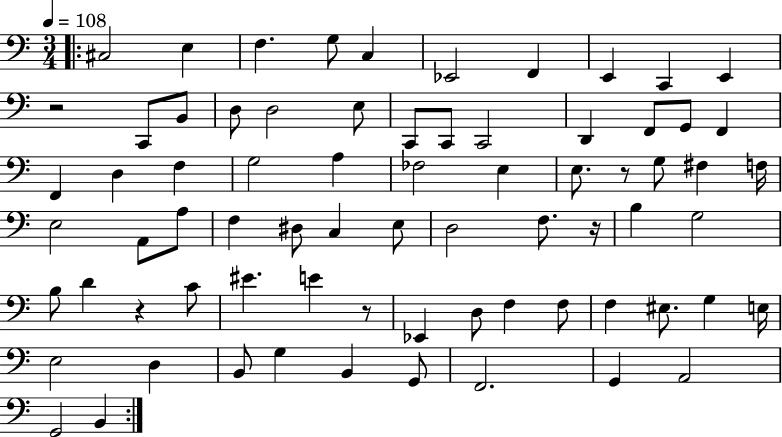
C#3/h E3/q F3/q. G3/e C3/q Eb2/h F2/q E2/q C2/q E2/q R/h C2/e B2/e D3/e D3/h E3/e C2/e C2/e C2/h D2/q F2/e G2/e F2/q F2/q D3/q F3/q G3/h A3/q Fb3/h E3/q E3/e. R/e G3/e F#3/q F3/s E3/h A2/e A3/e F3/q D#3/e C3/q E3/e D3/h F3/e. R/s B3/q G3/h B3/e D4/q R/q C4/e E#4/q. E4/q R/e Eb2/q D3/e F3/q F3/e F3/q E#3/e. G3/q E3/s E3/h D3/q B2/e G3/q B2/q G2/e F2/h. G2/q A2/h G2/h B2/q